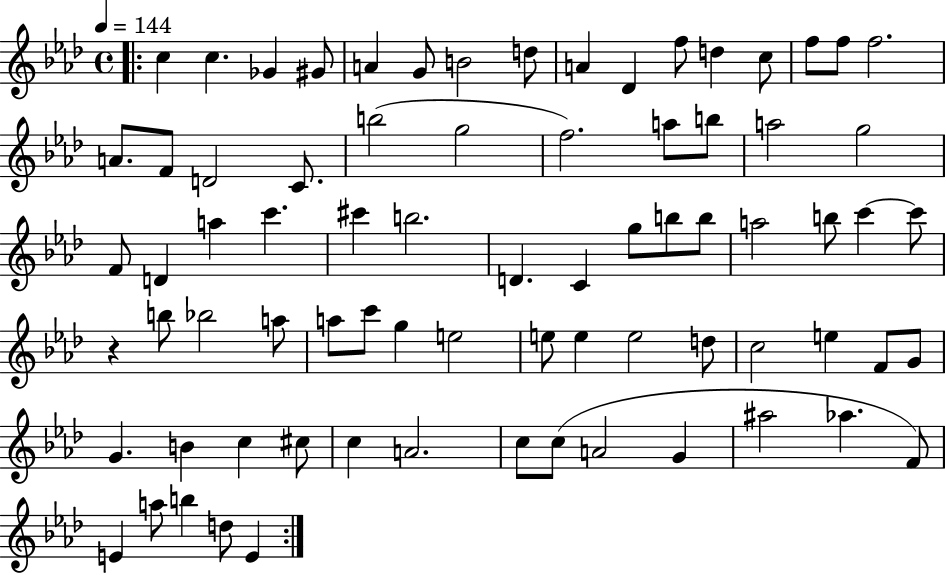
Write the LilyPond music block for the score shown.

{
  \clef treble
  \time 4/4
  \defaultTimeSignature
  \key aes \major
  \tempo 4 = 144
  \repeat volta 2 { \bar ".|:" c''4 c''4. ges'4 gis'8 | a'4 g'8 b'2 d''8 | a'4 des'4 f''8 d''4 c''8 | f''8 f''8 f''2. | \break a'8. f'8 d'2 c'8. | b''2( g''2 | f''2.) a''8 b''8 | a''2 g''2 | \break f'8 d'4 a''4 c'''4. | cis'''4 b''2. | d'4. c'4 g''8 b''8 b''8 | a''2 b''8 c'''4~ c'''8 | \break r4 b''8 bes''2 a''8 | a''8 c'''8 g''4 e''2 | e''8 e''4 e''2 d''8 | c''2 e''4 f'8 g'8 | \break g'4. b'4 c''4 cis''8 | c''4 a'2. | c''8 c''8( a'2 g'4 | ais''2 aes''4. f'8) | \break e'4 a''8 b''4 d''8 e'4 | }
}